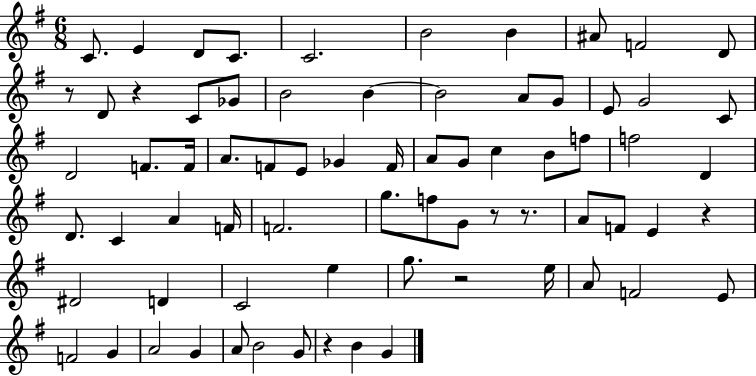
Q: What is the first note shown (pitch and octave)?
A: C4